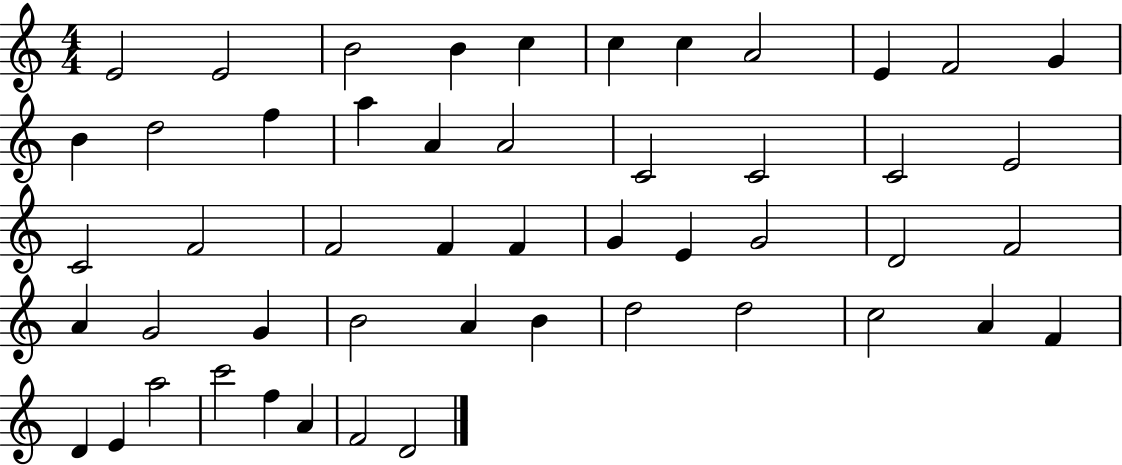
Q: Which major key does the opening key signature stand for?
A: C major